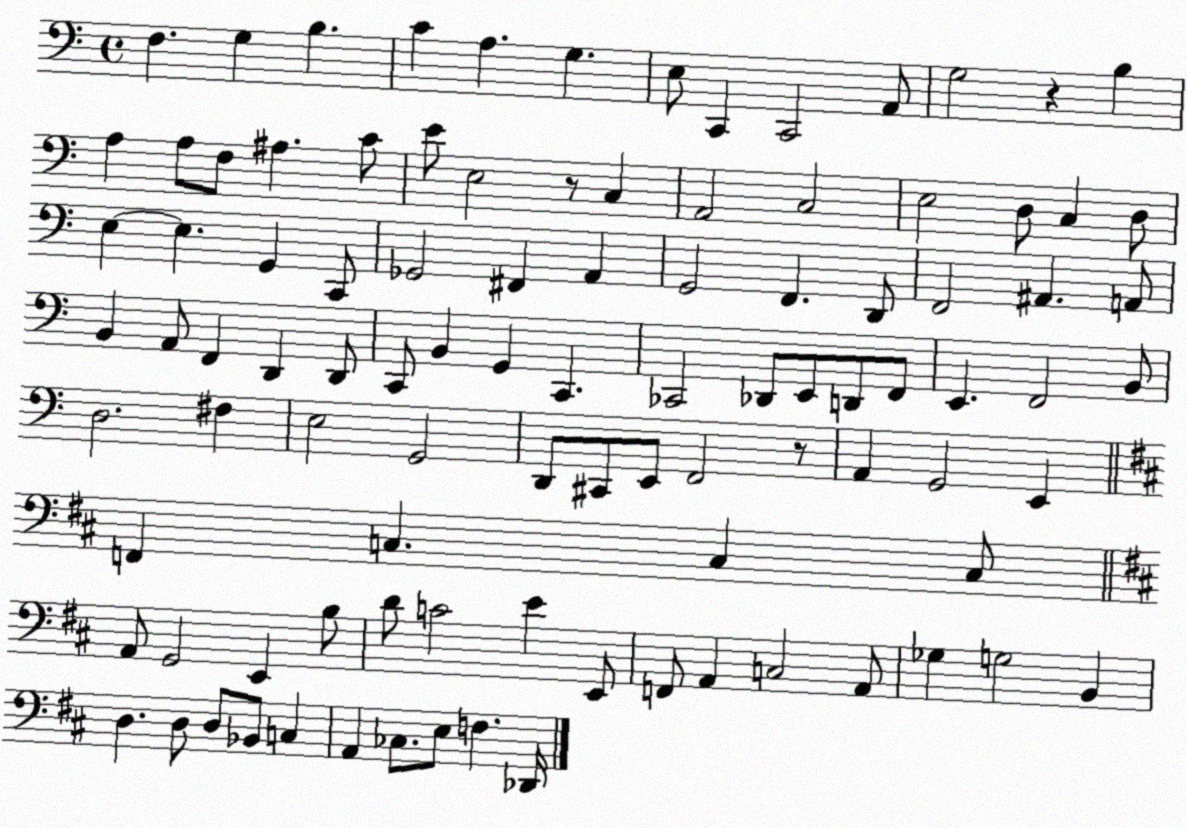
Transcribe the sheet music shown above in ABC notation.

X:1
T:
M:C
L:1/8
K:C clef=bass
F,3 G,2 B,3 | C2 A,3 G,3 | E, C,,2 C,,4 A,, | G,4 z2 B,2 |
A,2 A, F, ^A,3 C | E E,4 z C,2 | A,,4 C,4 | E,4 D, C,2 D, |
E,2- E,3 G,,2 C,, | _G,,4 ^F,,2 A,,2 | G,,4 F,,3 D,, | F,,4 ^A,,3 =A,, |
B,,2 A,, F,,2 D,,2 D,, | C,, B,,2 G,,2 C,,3 | _C,,4 _D,, E,, =D,, F,, | E,,3 F,,4 B,, |
D,6 ^F,2 | E,4 G,,4 | D,, ^C,, E,, F,,4 z | A,,2 G,,4 E,,2 ||
K:D clef=bass
=F,,2 =C,3 =C,2 =C, ||
K:D clef=bass
A,, G,,4 E,,2 B, | D =C4 E2 E,, | =F,, A,,2 =C,4 A,, | _G,2 =G,4 B,,2 |
D,3 D, D, _B,, =C,2 | A,,2 _C,3/2 E, =F,3 _D,,/2 |]